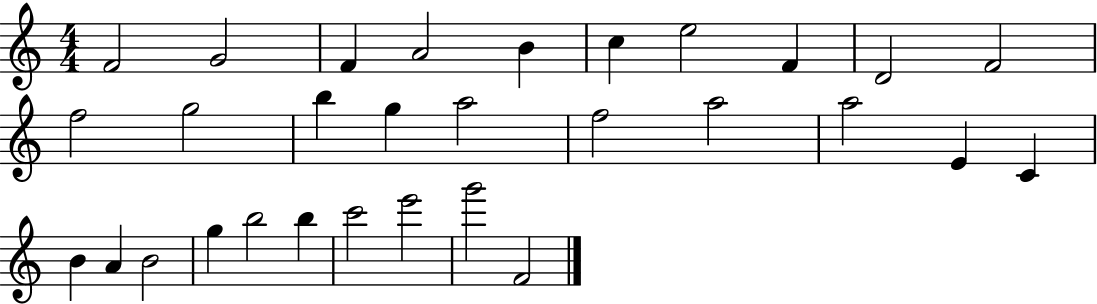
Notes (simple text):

F4/h G4/h F4/q A4/h B4/q C5/q E5/h F4/q D4/h F4/h F5/h G5/h B5/q G5/q A5/h F5/h A5/h A5/h E4/q C4/q B4/q A4/q B4/h G5/q B5/h B5/q C6/h E6/h G6/h F4/h